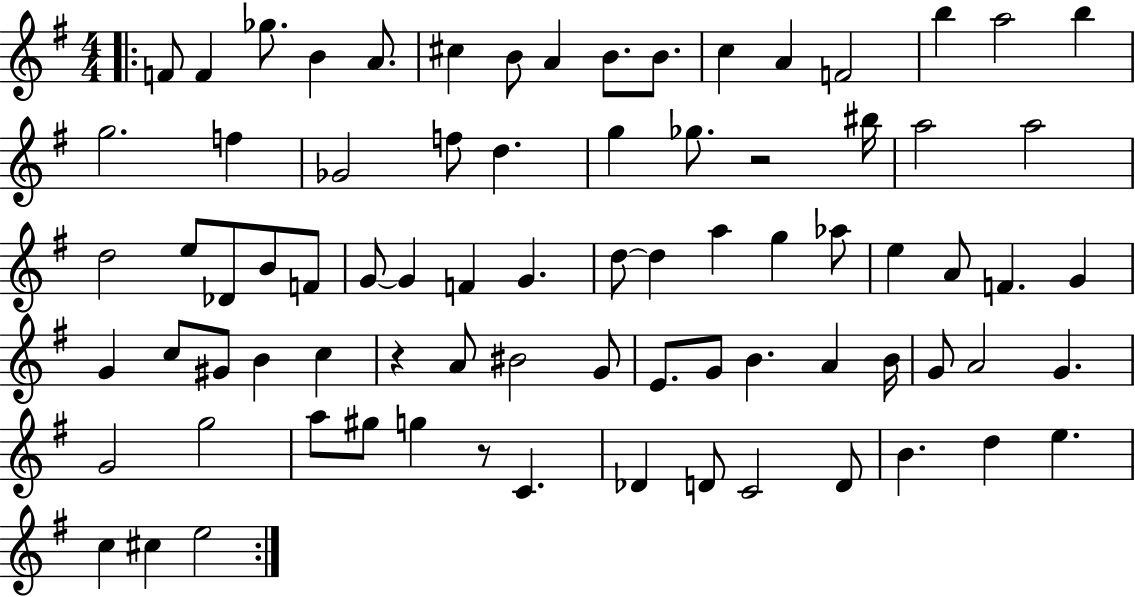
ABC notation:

X:1
T:
M:4/4
L:1/8
K:G
|: =F =F2 _g3/2 B2 A3/2 | ^c2 B A2 B3/2 B3/2 | c2 A2 =F4 | b2 a4 b2 |
g6 =f2 | _G4 =f d3 | g2 _g3/2 z4 ^b/2 | a4 a4 |
d4 e _D B =F | G- G2 =F2 G3 | d- d2 a2 g2 _a | e2 A =F3 G2 |
G2 c ^G B2 c2 | z2 A ^B4 G | E3/2 G B3 A2 B/2 | G A4 G3 |
G4 g4 | a ^g =g2 z C3 | _D2 =D C4 =D | B3 d2 e3 |
c2 ^c2 e4 :|